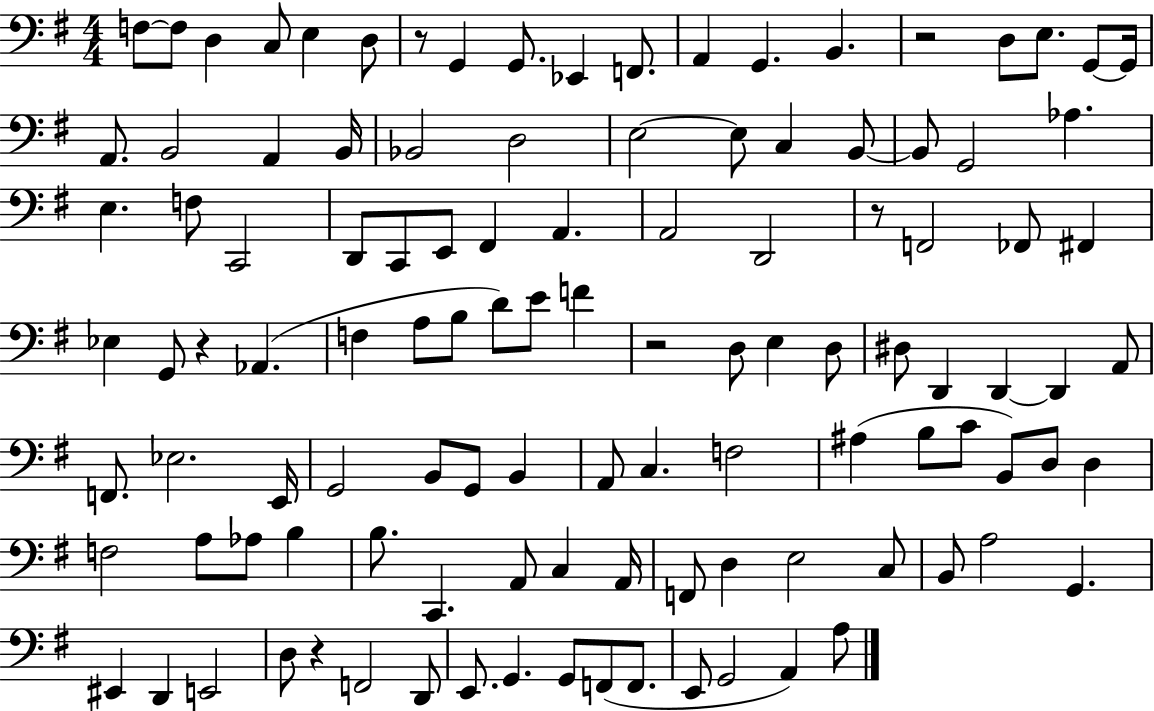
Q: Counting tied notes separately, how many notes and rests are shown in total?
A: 113